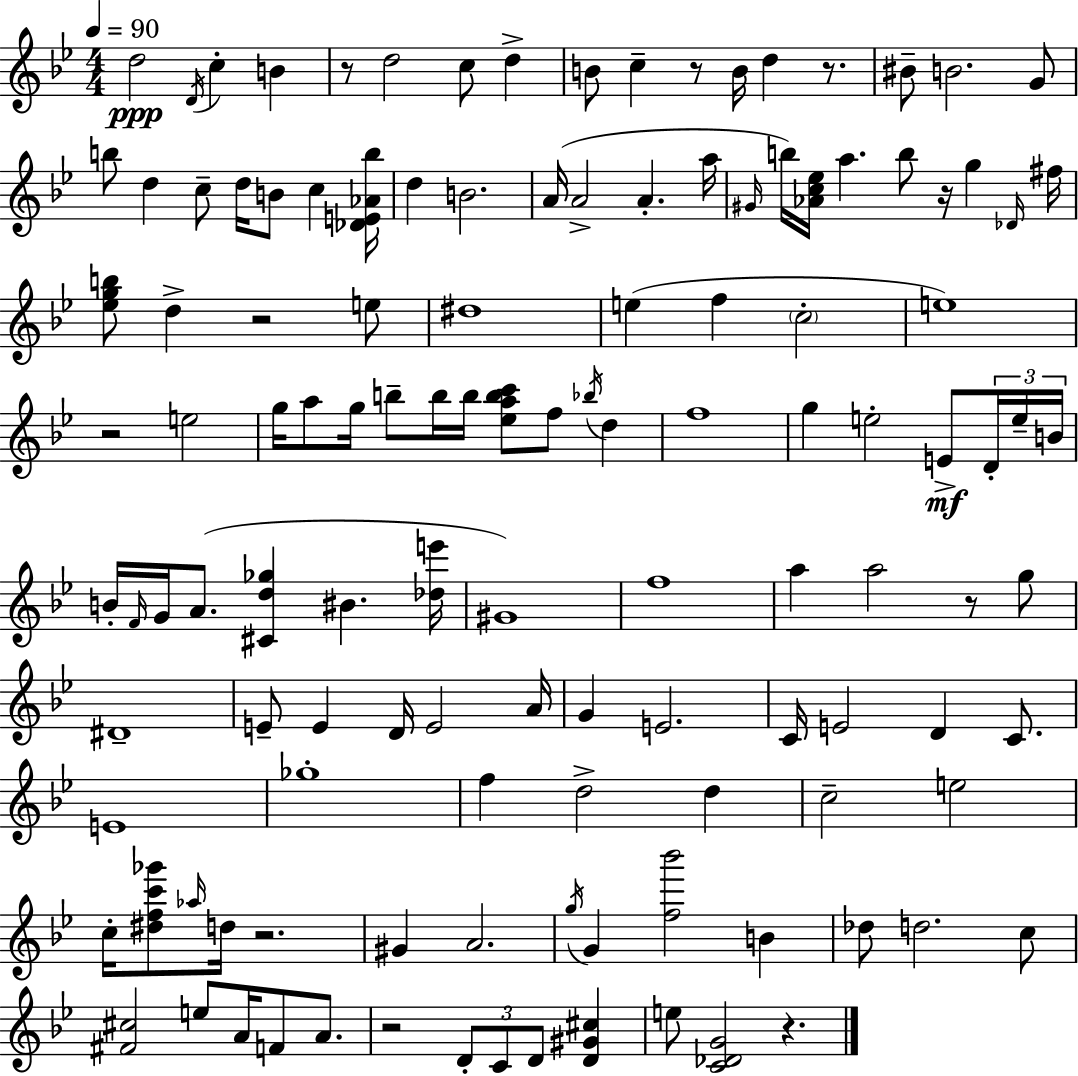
D5/h {D4/s} C5/q B4/q R/e D5/h C5/e D5/q B4/e C5/q R/e B4/s D5/q R/e. B#4/e B4/h. G4/e B5/e D5/q C5/e D5/s B4/e C5/q [Db4,E4,Ab4,B5]/s D5/q B4/h. A4/s A4/h A4/q. A5/s {G#4/s} B5/s [Ab4,C5,Eb5]/s A5/q. B5/e R/s G5/q {Db4/s} F#5/s [Eb5,G5,B5]/e D5/q R/h E5/e D#5/w E5/q F5/q C5/h E5/w R/h E5/h G5/s A5/e G5/s B5/e B5/s B5/s [Eb5,A5,B5,C6]/e F5/e {Bb5/s} D5/q F5/w G5/q E5/h E4/e 3(D4/s E5/s B4/s) B4/s {F4/s} G4/s A4/e. [C#4,D5,Gb5]/q B#4/q. [Db5,E6]/s G#4/w F5/w A5/q A5/h R/e G5/e D#4/w E4/e E4/q D4/s E4/h A4/s G4/q E4/h. C4/s E4/h D4/q C4/e. E4/w Gb5/w F5/q D5/h D5/q C5/h E5/h C5/s [D#5,F5,C6,Gb6]/e {Ab5/s} D5/s R/h. G#4/q A4/h. {G5/s} G4/q [F5,Bb6]/h B4/q Db5/e D5/h. C5/e [F#4,C#5]/h E5/e A4/s F4/e A4/e. R/h 3(D4/e C4/e D4/e) [D4,G#4,C#5]/q E5/e [C4,Db4,G4]/h R/q.